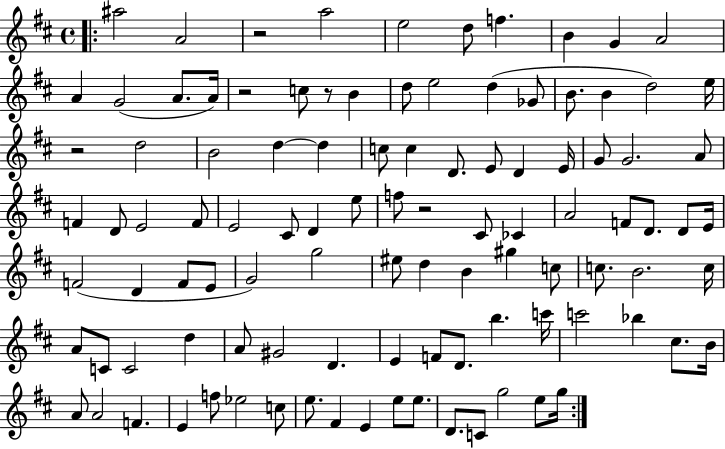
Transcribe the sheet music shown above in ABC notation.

X:1
T:
M:C
L:1/8
K:D
|: ^a4 =A4 | z4 a4 | e4 d =f3 | B2 G2 A4 |
A2 (G4 A3/2 A/2) | z4 =c z B2 | d e4 (d2 _G | B3/2 B2 d4) e/2 |
z4 d4 | B4 d2- d2 | =c =c2 D3/2 E D2 E/2 | G G6 A |
=F2 D E4 =F | E4 C D2 e | =f z4 C _C2 | A4 =F D3/2 D E/2 |
(=F4 D2 =F E | G4) g4 | ^e d2 B2 ^g2 =c | =c3/2 B6 =c/2 |
A =C =C4 d2 | A ^G4 D3 | E2 =F D3/2 b3 =c'/2 | =c'4 _b2 ^c3/2 =B/2 |
A A4 =F3 | E2 =f _e4 =c | e3/2 F2 E2 e e3/2 | D3/2 =C g4 e g/2 :|